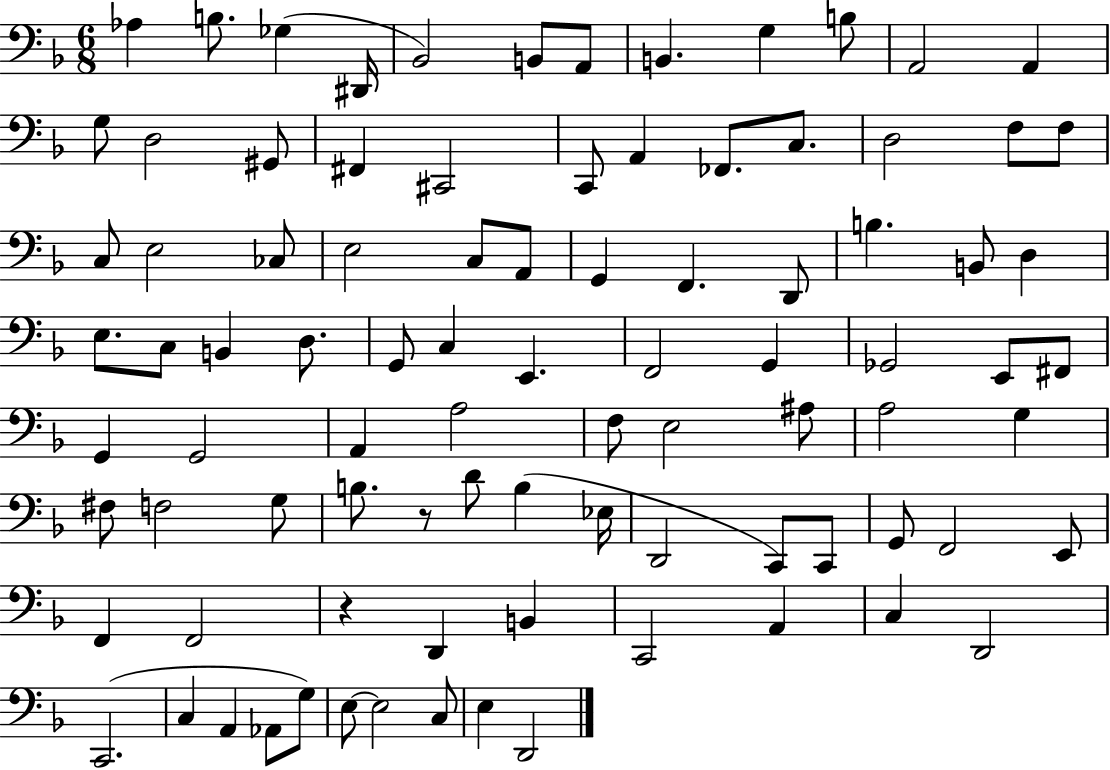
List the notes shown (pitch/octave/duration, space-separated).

Ab3/q B3/e. Gb3/q D#2/s Bb2/h B2/e A2/e B2/q. G3/q B3/e A2/h A2/q G3/e D3/h G#2/e F#2/q C#2/h C2/e A2/q Fb2/e. C3/e. D3/h F3/e F3/e C3/e E3/h Cb3/e E3/h C3/e A2/e G2/q F2/q. D2/e B3/q. B2/e D3/q E3/e. C3/e B2/q D3/e. G2/e C3/q E2/q. F2/h G2/q Gb2/h E2/e F#2/e G2/q G2/h A2/q A3/h F3/e E3/h A#3/e A3/h G3/q F#3/e F3/h G3/e B3/e. R/e D4/e B3/q Eb3/s D2/h C2/e C2/e G2/e F2/h E2/e F2/q F2/h R/q D2/q B2/q C2/h A2/q C3/q D2/h C2/h. C3/q A2/q Ab2/e G3/e E3/e E3/h C3/e E3/q D2/h